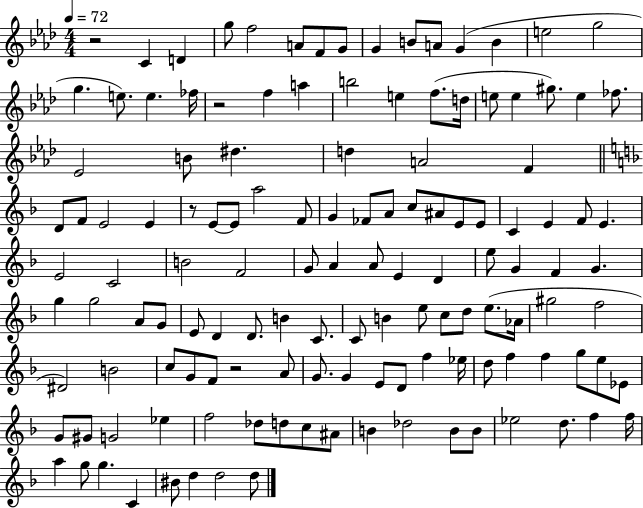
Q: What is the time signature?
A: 4/4